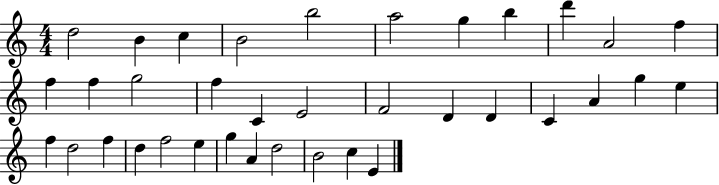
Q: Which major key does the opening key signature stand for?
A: C major